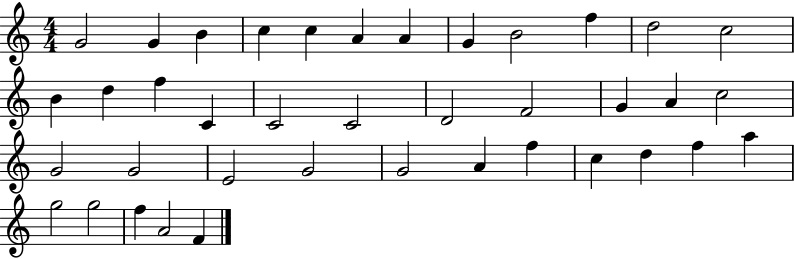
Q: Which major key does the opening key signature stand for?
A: C major